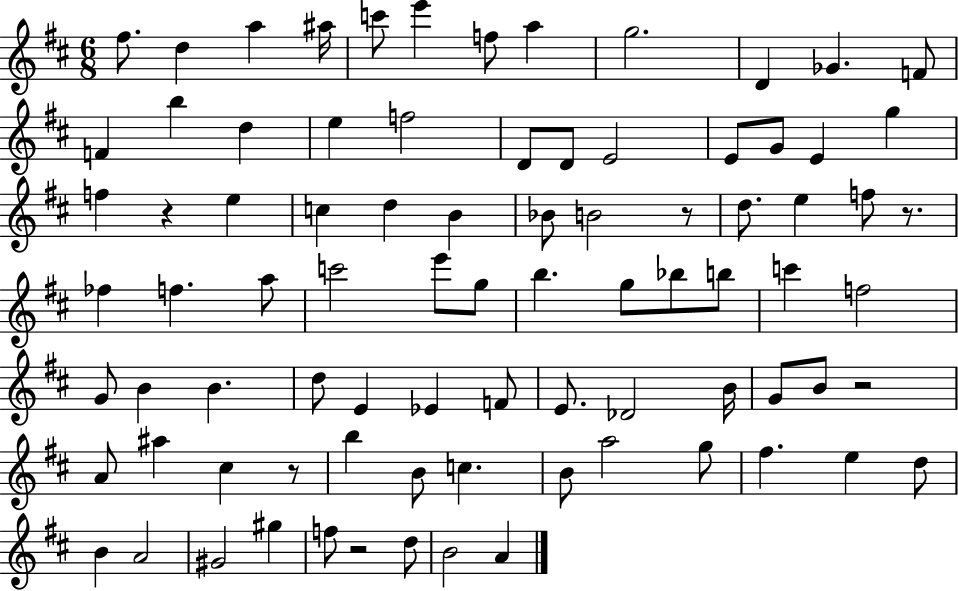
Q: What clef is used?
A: treble